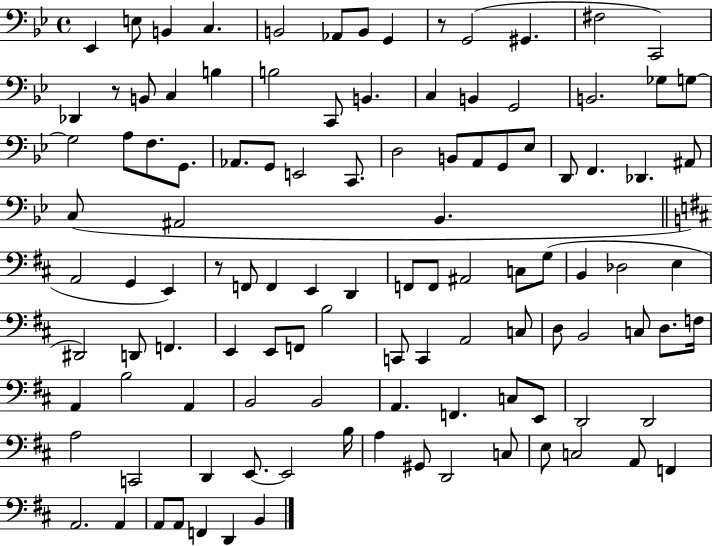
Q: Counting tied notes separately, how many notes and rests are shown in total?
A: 111